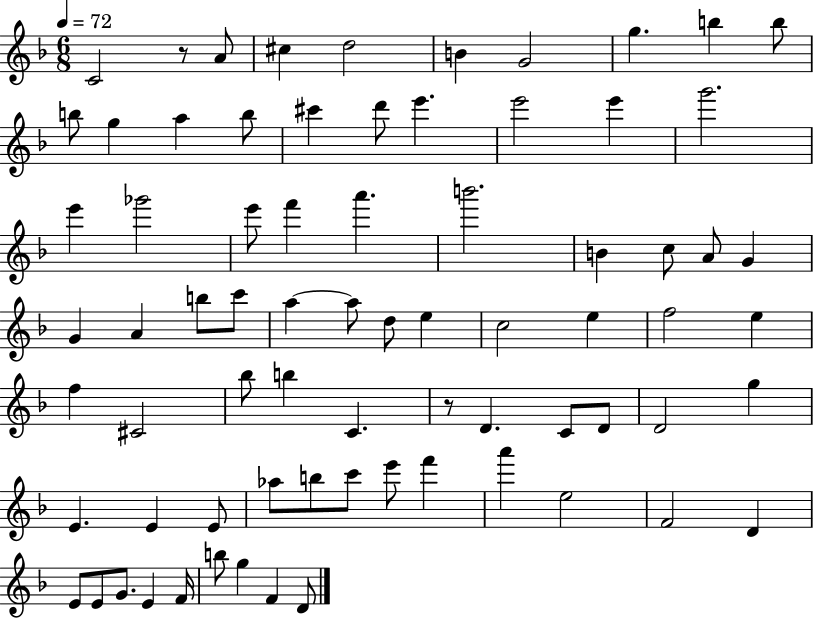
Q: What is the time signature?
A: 6/8